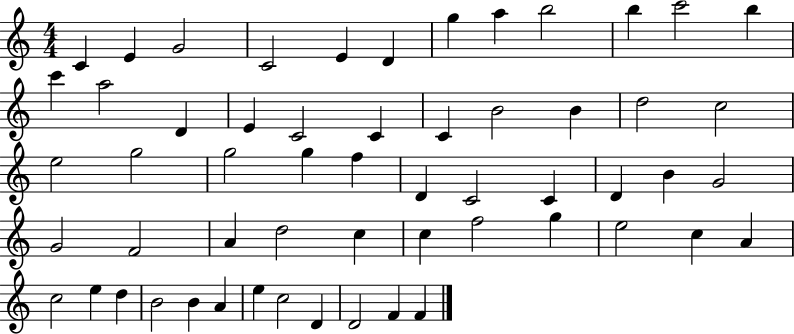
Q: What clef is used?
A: treble